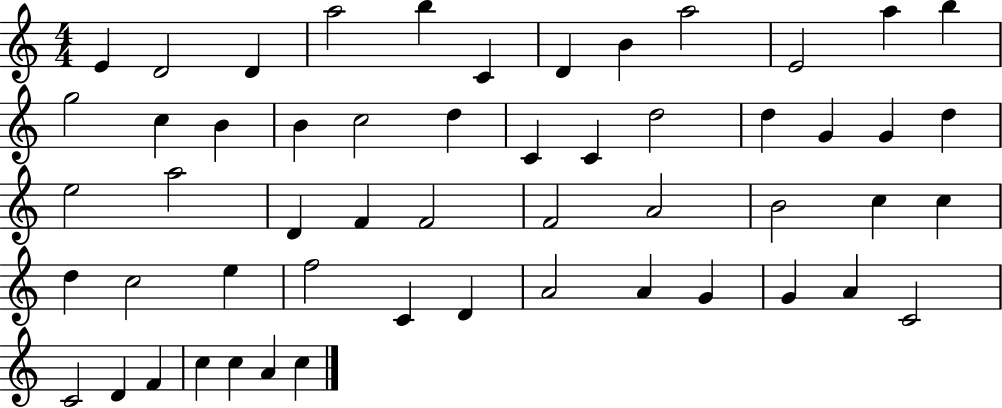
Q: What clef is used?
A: treble